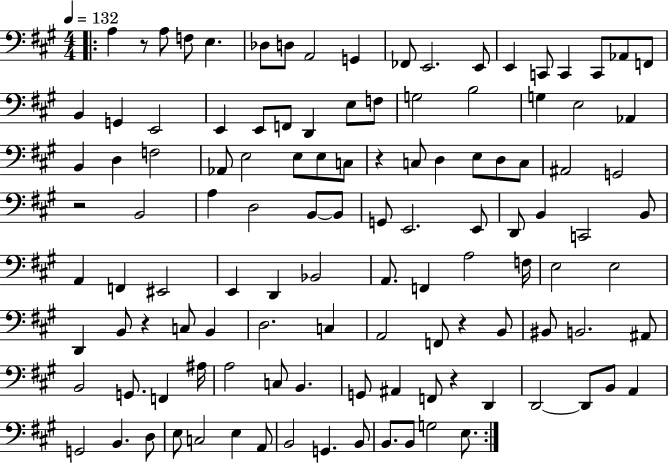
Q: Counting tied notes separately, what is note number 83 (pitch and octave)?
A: B2